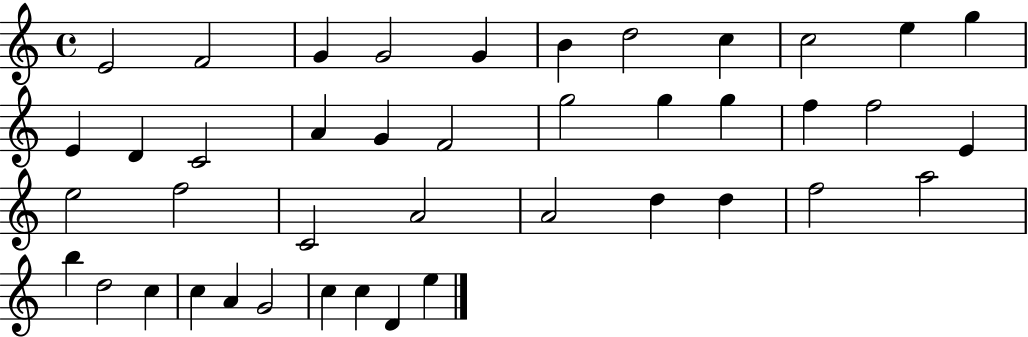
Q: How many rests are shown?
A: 0